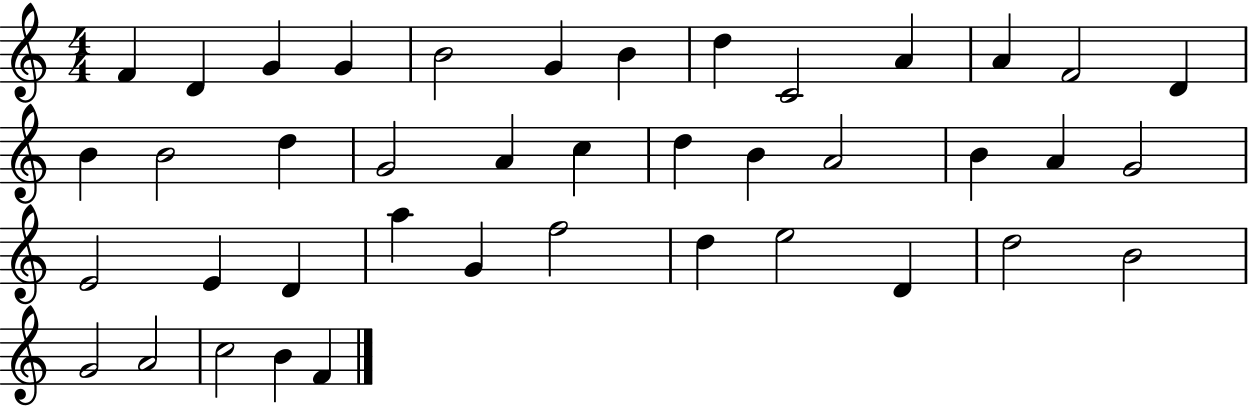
{
  \clef treble
  \numericTimeSignature
  \time 4/4
  \key c \major
  f'4 d'4 g'4 g'4 | b'2 g'4 b'4 | d''4 c'2 a'4 | a'4 f'2 d'4 | \break b'4 b'2 d''4 | g'2 a'4 c''4 | d''4 b'4 a'2 | b'4 a'4 g'2 | \break e'2 e'4 d'4 | a''4 g'4 f''2 | d''4 e''2 d'4 | d''2 b'2 | \break g'2 a'2 | c''2 b'4 f'4 | \bar "|."
}